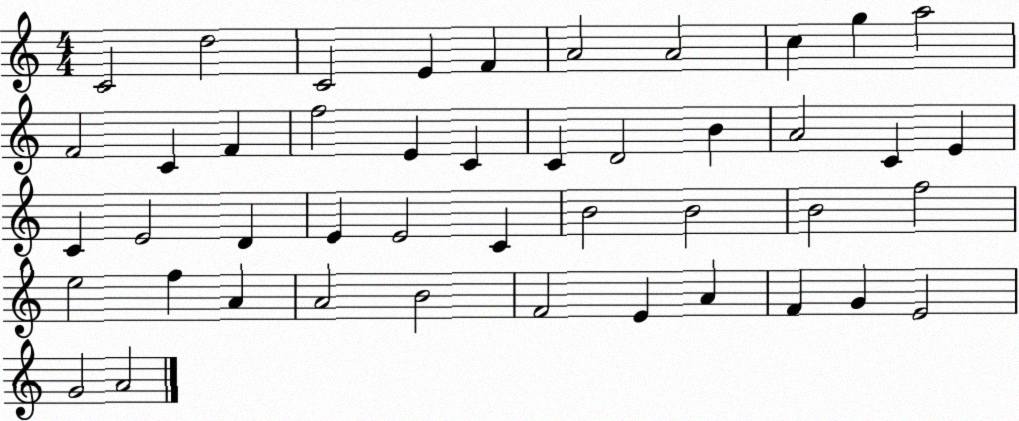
X:1
T:
M:4/4
L:1/8
K:C
C4 d4 | C4 E2 F2 | A4 A4 | c2 g2 a4 |
F4 C2 F2 | f4 E2 C2 | C2 D4 B2 | A4 C2 E2 |
C2 E4 D2 | E2 E4 C2 | B4 B4 | B4 f4 |
e4 f2 A2 | A4 B4 | F4 E2 A2 | F2 G2 E4 |
G4 A4 |]